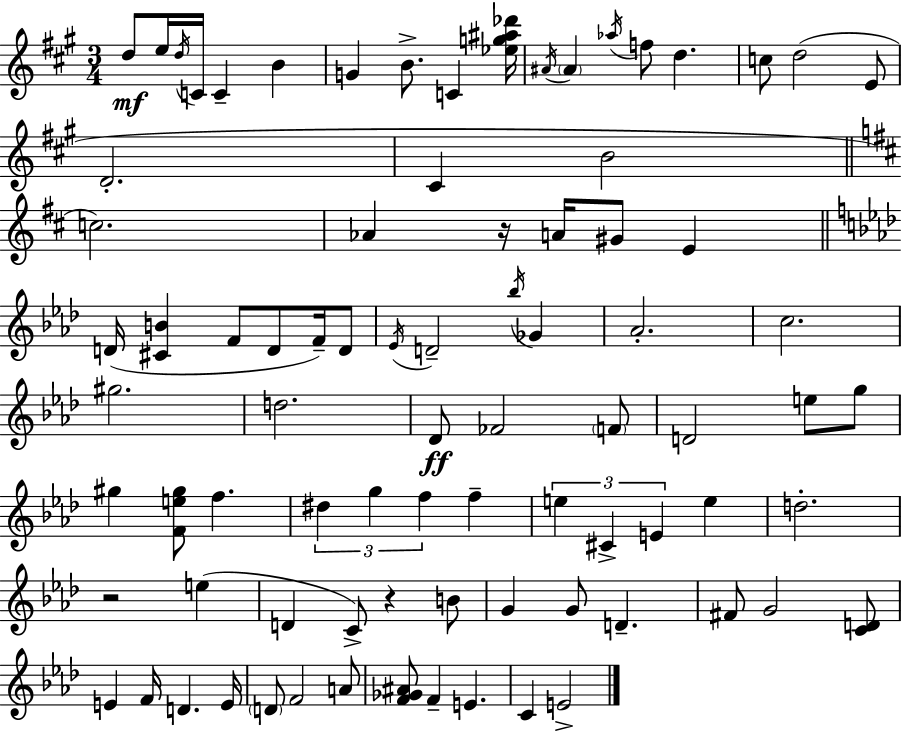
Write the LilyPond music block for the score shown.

{
  \clef treble
  \numericTimeSignature
  \time 3/4
  \key a \major
  d''8\mf e''16 \acciaccatura { d''16 } c'16 c'4-- b'4 | g'4 b'8.-> c'4 <ees'' g'' ais'' des'''>16 | \acciaccatura { ais'16 } \parenthesize ais'4 \acciaccatura { aes''16 } f''8 d''4. | c''8 d''2( e'8 | \break d'2.-. | cis'4 b'2 | \bar "||" \break \key d \major c''2.) | aes'4 r16 a'16 gis'8 e'4 | \bar "||" \break \key aes \major d'16( <cis' b'>4 f'8 d'8 f'16--) d'8 | \acciaccatura { ees'16 } d'2-- \acciaccatura { bes''16 } ges'4 | aes'2.-. | c''2. | \break gis''2. | d''2. | des'8\ff fes'2 \parenthesize f'8 | d'2 e''8 g''8 | \break gis''4 <f' e'' gis''>8 f''4. | \tuplet 3/2 { dis''4 g''4 f''4 } f''4-- | \tuplet 3/2 { e''4 cis'4-> e'4 } e''4 | d''2.-. | \break r2 e''4( | d'4 c'8->) r4 b'8 | g'4 g'8 d'4.-- | fis'8 g'2 <c' d'>8 | \break e'4 f'16 d'4. e'16 | \parenthesize d'8 f'2 a'8 | <f' ges' ais'>8 f'4-- e'4. | c'4 e'2-> | \break \bar "|."
}